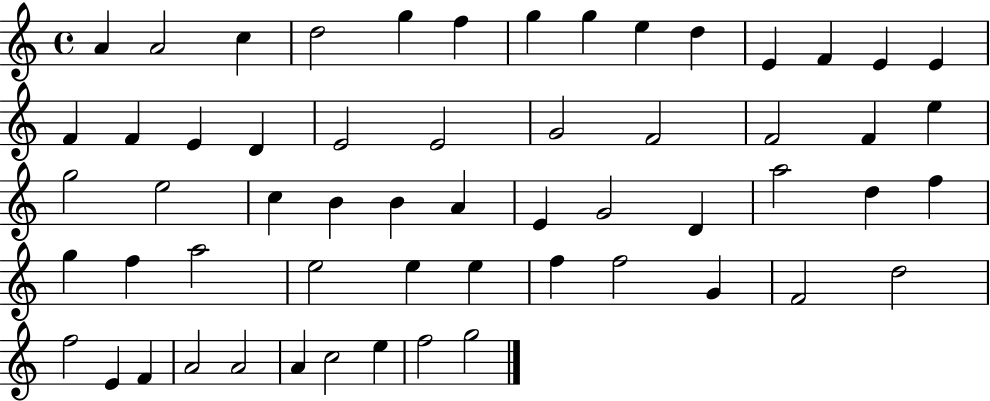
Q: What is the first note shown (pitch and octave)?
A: A4